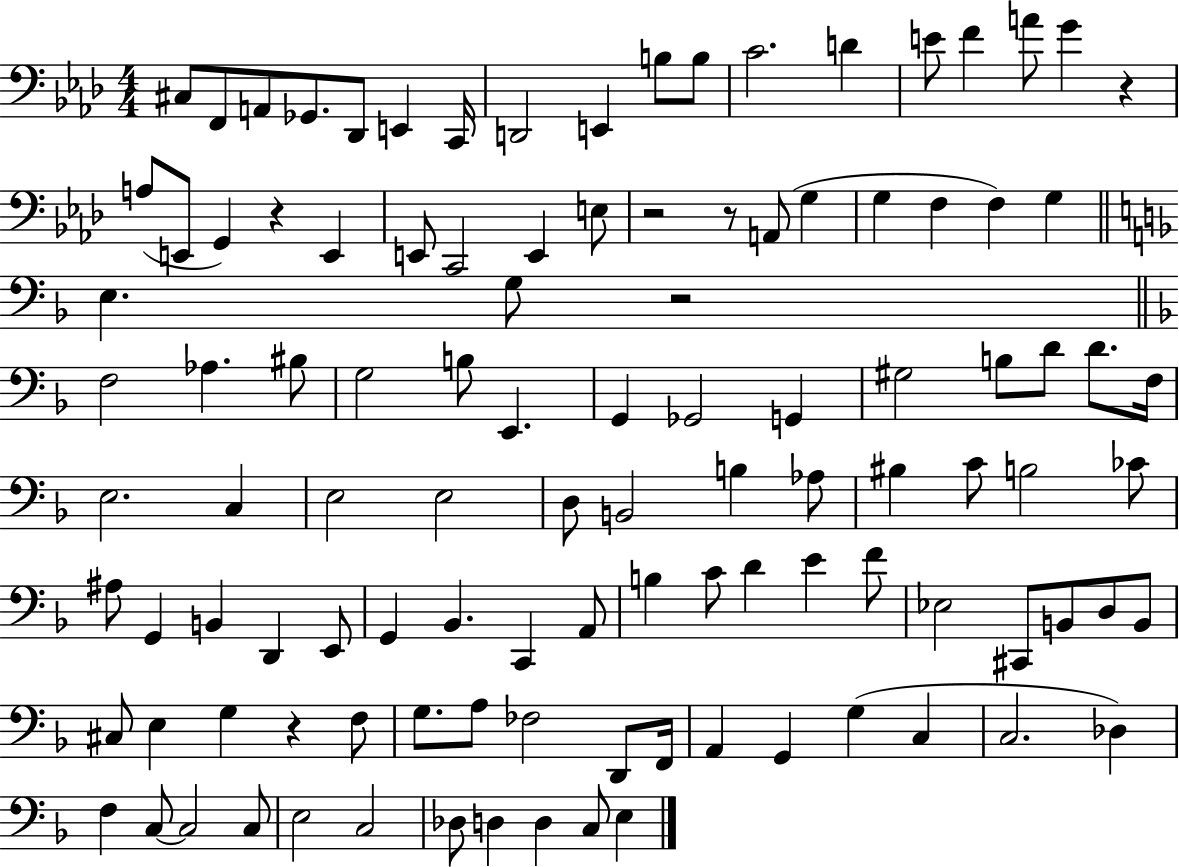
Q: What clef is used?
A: bass